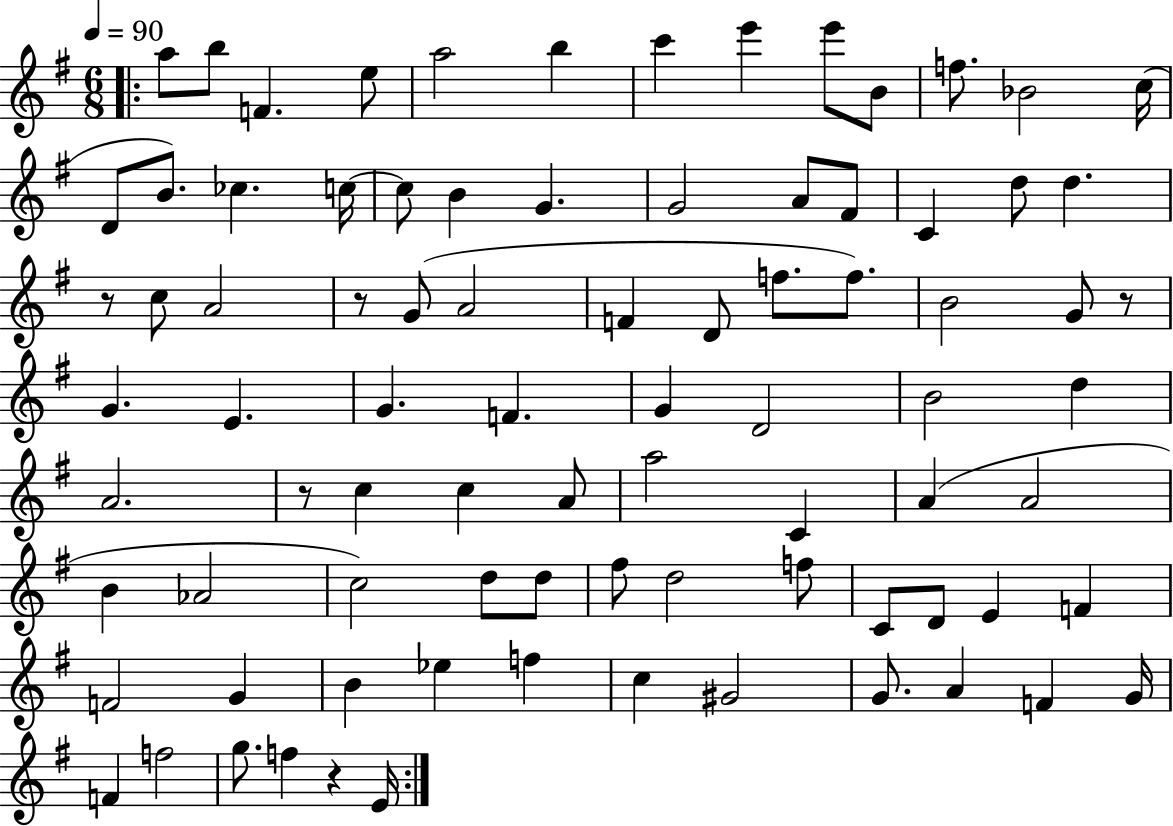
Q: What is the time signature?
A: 6/8